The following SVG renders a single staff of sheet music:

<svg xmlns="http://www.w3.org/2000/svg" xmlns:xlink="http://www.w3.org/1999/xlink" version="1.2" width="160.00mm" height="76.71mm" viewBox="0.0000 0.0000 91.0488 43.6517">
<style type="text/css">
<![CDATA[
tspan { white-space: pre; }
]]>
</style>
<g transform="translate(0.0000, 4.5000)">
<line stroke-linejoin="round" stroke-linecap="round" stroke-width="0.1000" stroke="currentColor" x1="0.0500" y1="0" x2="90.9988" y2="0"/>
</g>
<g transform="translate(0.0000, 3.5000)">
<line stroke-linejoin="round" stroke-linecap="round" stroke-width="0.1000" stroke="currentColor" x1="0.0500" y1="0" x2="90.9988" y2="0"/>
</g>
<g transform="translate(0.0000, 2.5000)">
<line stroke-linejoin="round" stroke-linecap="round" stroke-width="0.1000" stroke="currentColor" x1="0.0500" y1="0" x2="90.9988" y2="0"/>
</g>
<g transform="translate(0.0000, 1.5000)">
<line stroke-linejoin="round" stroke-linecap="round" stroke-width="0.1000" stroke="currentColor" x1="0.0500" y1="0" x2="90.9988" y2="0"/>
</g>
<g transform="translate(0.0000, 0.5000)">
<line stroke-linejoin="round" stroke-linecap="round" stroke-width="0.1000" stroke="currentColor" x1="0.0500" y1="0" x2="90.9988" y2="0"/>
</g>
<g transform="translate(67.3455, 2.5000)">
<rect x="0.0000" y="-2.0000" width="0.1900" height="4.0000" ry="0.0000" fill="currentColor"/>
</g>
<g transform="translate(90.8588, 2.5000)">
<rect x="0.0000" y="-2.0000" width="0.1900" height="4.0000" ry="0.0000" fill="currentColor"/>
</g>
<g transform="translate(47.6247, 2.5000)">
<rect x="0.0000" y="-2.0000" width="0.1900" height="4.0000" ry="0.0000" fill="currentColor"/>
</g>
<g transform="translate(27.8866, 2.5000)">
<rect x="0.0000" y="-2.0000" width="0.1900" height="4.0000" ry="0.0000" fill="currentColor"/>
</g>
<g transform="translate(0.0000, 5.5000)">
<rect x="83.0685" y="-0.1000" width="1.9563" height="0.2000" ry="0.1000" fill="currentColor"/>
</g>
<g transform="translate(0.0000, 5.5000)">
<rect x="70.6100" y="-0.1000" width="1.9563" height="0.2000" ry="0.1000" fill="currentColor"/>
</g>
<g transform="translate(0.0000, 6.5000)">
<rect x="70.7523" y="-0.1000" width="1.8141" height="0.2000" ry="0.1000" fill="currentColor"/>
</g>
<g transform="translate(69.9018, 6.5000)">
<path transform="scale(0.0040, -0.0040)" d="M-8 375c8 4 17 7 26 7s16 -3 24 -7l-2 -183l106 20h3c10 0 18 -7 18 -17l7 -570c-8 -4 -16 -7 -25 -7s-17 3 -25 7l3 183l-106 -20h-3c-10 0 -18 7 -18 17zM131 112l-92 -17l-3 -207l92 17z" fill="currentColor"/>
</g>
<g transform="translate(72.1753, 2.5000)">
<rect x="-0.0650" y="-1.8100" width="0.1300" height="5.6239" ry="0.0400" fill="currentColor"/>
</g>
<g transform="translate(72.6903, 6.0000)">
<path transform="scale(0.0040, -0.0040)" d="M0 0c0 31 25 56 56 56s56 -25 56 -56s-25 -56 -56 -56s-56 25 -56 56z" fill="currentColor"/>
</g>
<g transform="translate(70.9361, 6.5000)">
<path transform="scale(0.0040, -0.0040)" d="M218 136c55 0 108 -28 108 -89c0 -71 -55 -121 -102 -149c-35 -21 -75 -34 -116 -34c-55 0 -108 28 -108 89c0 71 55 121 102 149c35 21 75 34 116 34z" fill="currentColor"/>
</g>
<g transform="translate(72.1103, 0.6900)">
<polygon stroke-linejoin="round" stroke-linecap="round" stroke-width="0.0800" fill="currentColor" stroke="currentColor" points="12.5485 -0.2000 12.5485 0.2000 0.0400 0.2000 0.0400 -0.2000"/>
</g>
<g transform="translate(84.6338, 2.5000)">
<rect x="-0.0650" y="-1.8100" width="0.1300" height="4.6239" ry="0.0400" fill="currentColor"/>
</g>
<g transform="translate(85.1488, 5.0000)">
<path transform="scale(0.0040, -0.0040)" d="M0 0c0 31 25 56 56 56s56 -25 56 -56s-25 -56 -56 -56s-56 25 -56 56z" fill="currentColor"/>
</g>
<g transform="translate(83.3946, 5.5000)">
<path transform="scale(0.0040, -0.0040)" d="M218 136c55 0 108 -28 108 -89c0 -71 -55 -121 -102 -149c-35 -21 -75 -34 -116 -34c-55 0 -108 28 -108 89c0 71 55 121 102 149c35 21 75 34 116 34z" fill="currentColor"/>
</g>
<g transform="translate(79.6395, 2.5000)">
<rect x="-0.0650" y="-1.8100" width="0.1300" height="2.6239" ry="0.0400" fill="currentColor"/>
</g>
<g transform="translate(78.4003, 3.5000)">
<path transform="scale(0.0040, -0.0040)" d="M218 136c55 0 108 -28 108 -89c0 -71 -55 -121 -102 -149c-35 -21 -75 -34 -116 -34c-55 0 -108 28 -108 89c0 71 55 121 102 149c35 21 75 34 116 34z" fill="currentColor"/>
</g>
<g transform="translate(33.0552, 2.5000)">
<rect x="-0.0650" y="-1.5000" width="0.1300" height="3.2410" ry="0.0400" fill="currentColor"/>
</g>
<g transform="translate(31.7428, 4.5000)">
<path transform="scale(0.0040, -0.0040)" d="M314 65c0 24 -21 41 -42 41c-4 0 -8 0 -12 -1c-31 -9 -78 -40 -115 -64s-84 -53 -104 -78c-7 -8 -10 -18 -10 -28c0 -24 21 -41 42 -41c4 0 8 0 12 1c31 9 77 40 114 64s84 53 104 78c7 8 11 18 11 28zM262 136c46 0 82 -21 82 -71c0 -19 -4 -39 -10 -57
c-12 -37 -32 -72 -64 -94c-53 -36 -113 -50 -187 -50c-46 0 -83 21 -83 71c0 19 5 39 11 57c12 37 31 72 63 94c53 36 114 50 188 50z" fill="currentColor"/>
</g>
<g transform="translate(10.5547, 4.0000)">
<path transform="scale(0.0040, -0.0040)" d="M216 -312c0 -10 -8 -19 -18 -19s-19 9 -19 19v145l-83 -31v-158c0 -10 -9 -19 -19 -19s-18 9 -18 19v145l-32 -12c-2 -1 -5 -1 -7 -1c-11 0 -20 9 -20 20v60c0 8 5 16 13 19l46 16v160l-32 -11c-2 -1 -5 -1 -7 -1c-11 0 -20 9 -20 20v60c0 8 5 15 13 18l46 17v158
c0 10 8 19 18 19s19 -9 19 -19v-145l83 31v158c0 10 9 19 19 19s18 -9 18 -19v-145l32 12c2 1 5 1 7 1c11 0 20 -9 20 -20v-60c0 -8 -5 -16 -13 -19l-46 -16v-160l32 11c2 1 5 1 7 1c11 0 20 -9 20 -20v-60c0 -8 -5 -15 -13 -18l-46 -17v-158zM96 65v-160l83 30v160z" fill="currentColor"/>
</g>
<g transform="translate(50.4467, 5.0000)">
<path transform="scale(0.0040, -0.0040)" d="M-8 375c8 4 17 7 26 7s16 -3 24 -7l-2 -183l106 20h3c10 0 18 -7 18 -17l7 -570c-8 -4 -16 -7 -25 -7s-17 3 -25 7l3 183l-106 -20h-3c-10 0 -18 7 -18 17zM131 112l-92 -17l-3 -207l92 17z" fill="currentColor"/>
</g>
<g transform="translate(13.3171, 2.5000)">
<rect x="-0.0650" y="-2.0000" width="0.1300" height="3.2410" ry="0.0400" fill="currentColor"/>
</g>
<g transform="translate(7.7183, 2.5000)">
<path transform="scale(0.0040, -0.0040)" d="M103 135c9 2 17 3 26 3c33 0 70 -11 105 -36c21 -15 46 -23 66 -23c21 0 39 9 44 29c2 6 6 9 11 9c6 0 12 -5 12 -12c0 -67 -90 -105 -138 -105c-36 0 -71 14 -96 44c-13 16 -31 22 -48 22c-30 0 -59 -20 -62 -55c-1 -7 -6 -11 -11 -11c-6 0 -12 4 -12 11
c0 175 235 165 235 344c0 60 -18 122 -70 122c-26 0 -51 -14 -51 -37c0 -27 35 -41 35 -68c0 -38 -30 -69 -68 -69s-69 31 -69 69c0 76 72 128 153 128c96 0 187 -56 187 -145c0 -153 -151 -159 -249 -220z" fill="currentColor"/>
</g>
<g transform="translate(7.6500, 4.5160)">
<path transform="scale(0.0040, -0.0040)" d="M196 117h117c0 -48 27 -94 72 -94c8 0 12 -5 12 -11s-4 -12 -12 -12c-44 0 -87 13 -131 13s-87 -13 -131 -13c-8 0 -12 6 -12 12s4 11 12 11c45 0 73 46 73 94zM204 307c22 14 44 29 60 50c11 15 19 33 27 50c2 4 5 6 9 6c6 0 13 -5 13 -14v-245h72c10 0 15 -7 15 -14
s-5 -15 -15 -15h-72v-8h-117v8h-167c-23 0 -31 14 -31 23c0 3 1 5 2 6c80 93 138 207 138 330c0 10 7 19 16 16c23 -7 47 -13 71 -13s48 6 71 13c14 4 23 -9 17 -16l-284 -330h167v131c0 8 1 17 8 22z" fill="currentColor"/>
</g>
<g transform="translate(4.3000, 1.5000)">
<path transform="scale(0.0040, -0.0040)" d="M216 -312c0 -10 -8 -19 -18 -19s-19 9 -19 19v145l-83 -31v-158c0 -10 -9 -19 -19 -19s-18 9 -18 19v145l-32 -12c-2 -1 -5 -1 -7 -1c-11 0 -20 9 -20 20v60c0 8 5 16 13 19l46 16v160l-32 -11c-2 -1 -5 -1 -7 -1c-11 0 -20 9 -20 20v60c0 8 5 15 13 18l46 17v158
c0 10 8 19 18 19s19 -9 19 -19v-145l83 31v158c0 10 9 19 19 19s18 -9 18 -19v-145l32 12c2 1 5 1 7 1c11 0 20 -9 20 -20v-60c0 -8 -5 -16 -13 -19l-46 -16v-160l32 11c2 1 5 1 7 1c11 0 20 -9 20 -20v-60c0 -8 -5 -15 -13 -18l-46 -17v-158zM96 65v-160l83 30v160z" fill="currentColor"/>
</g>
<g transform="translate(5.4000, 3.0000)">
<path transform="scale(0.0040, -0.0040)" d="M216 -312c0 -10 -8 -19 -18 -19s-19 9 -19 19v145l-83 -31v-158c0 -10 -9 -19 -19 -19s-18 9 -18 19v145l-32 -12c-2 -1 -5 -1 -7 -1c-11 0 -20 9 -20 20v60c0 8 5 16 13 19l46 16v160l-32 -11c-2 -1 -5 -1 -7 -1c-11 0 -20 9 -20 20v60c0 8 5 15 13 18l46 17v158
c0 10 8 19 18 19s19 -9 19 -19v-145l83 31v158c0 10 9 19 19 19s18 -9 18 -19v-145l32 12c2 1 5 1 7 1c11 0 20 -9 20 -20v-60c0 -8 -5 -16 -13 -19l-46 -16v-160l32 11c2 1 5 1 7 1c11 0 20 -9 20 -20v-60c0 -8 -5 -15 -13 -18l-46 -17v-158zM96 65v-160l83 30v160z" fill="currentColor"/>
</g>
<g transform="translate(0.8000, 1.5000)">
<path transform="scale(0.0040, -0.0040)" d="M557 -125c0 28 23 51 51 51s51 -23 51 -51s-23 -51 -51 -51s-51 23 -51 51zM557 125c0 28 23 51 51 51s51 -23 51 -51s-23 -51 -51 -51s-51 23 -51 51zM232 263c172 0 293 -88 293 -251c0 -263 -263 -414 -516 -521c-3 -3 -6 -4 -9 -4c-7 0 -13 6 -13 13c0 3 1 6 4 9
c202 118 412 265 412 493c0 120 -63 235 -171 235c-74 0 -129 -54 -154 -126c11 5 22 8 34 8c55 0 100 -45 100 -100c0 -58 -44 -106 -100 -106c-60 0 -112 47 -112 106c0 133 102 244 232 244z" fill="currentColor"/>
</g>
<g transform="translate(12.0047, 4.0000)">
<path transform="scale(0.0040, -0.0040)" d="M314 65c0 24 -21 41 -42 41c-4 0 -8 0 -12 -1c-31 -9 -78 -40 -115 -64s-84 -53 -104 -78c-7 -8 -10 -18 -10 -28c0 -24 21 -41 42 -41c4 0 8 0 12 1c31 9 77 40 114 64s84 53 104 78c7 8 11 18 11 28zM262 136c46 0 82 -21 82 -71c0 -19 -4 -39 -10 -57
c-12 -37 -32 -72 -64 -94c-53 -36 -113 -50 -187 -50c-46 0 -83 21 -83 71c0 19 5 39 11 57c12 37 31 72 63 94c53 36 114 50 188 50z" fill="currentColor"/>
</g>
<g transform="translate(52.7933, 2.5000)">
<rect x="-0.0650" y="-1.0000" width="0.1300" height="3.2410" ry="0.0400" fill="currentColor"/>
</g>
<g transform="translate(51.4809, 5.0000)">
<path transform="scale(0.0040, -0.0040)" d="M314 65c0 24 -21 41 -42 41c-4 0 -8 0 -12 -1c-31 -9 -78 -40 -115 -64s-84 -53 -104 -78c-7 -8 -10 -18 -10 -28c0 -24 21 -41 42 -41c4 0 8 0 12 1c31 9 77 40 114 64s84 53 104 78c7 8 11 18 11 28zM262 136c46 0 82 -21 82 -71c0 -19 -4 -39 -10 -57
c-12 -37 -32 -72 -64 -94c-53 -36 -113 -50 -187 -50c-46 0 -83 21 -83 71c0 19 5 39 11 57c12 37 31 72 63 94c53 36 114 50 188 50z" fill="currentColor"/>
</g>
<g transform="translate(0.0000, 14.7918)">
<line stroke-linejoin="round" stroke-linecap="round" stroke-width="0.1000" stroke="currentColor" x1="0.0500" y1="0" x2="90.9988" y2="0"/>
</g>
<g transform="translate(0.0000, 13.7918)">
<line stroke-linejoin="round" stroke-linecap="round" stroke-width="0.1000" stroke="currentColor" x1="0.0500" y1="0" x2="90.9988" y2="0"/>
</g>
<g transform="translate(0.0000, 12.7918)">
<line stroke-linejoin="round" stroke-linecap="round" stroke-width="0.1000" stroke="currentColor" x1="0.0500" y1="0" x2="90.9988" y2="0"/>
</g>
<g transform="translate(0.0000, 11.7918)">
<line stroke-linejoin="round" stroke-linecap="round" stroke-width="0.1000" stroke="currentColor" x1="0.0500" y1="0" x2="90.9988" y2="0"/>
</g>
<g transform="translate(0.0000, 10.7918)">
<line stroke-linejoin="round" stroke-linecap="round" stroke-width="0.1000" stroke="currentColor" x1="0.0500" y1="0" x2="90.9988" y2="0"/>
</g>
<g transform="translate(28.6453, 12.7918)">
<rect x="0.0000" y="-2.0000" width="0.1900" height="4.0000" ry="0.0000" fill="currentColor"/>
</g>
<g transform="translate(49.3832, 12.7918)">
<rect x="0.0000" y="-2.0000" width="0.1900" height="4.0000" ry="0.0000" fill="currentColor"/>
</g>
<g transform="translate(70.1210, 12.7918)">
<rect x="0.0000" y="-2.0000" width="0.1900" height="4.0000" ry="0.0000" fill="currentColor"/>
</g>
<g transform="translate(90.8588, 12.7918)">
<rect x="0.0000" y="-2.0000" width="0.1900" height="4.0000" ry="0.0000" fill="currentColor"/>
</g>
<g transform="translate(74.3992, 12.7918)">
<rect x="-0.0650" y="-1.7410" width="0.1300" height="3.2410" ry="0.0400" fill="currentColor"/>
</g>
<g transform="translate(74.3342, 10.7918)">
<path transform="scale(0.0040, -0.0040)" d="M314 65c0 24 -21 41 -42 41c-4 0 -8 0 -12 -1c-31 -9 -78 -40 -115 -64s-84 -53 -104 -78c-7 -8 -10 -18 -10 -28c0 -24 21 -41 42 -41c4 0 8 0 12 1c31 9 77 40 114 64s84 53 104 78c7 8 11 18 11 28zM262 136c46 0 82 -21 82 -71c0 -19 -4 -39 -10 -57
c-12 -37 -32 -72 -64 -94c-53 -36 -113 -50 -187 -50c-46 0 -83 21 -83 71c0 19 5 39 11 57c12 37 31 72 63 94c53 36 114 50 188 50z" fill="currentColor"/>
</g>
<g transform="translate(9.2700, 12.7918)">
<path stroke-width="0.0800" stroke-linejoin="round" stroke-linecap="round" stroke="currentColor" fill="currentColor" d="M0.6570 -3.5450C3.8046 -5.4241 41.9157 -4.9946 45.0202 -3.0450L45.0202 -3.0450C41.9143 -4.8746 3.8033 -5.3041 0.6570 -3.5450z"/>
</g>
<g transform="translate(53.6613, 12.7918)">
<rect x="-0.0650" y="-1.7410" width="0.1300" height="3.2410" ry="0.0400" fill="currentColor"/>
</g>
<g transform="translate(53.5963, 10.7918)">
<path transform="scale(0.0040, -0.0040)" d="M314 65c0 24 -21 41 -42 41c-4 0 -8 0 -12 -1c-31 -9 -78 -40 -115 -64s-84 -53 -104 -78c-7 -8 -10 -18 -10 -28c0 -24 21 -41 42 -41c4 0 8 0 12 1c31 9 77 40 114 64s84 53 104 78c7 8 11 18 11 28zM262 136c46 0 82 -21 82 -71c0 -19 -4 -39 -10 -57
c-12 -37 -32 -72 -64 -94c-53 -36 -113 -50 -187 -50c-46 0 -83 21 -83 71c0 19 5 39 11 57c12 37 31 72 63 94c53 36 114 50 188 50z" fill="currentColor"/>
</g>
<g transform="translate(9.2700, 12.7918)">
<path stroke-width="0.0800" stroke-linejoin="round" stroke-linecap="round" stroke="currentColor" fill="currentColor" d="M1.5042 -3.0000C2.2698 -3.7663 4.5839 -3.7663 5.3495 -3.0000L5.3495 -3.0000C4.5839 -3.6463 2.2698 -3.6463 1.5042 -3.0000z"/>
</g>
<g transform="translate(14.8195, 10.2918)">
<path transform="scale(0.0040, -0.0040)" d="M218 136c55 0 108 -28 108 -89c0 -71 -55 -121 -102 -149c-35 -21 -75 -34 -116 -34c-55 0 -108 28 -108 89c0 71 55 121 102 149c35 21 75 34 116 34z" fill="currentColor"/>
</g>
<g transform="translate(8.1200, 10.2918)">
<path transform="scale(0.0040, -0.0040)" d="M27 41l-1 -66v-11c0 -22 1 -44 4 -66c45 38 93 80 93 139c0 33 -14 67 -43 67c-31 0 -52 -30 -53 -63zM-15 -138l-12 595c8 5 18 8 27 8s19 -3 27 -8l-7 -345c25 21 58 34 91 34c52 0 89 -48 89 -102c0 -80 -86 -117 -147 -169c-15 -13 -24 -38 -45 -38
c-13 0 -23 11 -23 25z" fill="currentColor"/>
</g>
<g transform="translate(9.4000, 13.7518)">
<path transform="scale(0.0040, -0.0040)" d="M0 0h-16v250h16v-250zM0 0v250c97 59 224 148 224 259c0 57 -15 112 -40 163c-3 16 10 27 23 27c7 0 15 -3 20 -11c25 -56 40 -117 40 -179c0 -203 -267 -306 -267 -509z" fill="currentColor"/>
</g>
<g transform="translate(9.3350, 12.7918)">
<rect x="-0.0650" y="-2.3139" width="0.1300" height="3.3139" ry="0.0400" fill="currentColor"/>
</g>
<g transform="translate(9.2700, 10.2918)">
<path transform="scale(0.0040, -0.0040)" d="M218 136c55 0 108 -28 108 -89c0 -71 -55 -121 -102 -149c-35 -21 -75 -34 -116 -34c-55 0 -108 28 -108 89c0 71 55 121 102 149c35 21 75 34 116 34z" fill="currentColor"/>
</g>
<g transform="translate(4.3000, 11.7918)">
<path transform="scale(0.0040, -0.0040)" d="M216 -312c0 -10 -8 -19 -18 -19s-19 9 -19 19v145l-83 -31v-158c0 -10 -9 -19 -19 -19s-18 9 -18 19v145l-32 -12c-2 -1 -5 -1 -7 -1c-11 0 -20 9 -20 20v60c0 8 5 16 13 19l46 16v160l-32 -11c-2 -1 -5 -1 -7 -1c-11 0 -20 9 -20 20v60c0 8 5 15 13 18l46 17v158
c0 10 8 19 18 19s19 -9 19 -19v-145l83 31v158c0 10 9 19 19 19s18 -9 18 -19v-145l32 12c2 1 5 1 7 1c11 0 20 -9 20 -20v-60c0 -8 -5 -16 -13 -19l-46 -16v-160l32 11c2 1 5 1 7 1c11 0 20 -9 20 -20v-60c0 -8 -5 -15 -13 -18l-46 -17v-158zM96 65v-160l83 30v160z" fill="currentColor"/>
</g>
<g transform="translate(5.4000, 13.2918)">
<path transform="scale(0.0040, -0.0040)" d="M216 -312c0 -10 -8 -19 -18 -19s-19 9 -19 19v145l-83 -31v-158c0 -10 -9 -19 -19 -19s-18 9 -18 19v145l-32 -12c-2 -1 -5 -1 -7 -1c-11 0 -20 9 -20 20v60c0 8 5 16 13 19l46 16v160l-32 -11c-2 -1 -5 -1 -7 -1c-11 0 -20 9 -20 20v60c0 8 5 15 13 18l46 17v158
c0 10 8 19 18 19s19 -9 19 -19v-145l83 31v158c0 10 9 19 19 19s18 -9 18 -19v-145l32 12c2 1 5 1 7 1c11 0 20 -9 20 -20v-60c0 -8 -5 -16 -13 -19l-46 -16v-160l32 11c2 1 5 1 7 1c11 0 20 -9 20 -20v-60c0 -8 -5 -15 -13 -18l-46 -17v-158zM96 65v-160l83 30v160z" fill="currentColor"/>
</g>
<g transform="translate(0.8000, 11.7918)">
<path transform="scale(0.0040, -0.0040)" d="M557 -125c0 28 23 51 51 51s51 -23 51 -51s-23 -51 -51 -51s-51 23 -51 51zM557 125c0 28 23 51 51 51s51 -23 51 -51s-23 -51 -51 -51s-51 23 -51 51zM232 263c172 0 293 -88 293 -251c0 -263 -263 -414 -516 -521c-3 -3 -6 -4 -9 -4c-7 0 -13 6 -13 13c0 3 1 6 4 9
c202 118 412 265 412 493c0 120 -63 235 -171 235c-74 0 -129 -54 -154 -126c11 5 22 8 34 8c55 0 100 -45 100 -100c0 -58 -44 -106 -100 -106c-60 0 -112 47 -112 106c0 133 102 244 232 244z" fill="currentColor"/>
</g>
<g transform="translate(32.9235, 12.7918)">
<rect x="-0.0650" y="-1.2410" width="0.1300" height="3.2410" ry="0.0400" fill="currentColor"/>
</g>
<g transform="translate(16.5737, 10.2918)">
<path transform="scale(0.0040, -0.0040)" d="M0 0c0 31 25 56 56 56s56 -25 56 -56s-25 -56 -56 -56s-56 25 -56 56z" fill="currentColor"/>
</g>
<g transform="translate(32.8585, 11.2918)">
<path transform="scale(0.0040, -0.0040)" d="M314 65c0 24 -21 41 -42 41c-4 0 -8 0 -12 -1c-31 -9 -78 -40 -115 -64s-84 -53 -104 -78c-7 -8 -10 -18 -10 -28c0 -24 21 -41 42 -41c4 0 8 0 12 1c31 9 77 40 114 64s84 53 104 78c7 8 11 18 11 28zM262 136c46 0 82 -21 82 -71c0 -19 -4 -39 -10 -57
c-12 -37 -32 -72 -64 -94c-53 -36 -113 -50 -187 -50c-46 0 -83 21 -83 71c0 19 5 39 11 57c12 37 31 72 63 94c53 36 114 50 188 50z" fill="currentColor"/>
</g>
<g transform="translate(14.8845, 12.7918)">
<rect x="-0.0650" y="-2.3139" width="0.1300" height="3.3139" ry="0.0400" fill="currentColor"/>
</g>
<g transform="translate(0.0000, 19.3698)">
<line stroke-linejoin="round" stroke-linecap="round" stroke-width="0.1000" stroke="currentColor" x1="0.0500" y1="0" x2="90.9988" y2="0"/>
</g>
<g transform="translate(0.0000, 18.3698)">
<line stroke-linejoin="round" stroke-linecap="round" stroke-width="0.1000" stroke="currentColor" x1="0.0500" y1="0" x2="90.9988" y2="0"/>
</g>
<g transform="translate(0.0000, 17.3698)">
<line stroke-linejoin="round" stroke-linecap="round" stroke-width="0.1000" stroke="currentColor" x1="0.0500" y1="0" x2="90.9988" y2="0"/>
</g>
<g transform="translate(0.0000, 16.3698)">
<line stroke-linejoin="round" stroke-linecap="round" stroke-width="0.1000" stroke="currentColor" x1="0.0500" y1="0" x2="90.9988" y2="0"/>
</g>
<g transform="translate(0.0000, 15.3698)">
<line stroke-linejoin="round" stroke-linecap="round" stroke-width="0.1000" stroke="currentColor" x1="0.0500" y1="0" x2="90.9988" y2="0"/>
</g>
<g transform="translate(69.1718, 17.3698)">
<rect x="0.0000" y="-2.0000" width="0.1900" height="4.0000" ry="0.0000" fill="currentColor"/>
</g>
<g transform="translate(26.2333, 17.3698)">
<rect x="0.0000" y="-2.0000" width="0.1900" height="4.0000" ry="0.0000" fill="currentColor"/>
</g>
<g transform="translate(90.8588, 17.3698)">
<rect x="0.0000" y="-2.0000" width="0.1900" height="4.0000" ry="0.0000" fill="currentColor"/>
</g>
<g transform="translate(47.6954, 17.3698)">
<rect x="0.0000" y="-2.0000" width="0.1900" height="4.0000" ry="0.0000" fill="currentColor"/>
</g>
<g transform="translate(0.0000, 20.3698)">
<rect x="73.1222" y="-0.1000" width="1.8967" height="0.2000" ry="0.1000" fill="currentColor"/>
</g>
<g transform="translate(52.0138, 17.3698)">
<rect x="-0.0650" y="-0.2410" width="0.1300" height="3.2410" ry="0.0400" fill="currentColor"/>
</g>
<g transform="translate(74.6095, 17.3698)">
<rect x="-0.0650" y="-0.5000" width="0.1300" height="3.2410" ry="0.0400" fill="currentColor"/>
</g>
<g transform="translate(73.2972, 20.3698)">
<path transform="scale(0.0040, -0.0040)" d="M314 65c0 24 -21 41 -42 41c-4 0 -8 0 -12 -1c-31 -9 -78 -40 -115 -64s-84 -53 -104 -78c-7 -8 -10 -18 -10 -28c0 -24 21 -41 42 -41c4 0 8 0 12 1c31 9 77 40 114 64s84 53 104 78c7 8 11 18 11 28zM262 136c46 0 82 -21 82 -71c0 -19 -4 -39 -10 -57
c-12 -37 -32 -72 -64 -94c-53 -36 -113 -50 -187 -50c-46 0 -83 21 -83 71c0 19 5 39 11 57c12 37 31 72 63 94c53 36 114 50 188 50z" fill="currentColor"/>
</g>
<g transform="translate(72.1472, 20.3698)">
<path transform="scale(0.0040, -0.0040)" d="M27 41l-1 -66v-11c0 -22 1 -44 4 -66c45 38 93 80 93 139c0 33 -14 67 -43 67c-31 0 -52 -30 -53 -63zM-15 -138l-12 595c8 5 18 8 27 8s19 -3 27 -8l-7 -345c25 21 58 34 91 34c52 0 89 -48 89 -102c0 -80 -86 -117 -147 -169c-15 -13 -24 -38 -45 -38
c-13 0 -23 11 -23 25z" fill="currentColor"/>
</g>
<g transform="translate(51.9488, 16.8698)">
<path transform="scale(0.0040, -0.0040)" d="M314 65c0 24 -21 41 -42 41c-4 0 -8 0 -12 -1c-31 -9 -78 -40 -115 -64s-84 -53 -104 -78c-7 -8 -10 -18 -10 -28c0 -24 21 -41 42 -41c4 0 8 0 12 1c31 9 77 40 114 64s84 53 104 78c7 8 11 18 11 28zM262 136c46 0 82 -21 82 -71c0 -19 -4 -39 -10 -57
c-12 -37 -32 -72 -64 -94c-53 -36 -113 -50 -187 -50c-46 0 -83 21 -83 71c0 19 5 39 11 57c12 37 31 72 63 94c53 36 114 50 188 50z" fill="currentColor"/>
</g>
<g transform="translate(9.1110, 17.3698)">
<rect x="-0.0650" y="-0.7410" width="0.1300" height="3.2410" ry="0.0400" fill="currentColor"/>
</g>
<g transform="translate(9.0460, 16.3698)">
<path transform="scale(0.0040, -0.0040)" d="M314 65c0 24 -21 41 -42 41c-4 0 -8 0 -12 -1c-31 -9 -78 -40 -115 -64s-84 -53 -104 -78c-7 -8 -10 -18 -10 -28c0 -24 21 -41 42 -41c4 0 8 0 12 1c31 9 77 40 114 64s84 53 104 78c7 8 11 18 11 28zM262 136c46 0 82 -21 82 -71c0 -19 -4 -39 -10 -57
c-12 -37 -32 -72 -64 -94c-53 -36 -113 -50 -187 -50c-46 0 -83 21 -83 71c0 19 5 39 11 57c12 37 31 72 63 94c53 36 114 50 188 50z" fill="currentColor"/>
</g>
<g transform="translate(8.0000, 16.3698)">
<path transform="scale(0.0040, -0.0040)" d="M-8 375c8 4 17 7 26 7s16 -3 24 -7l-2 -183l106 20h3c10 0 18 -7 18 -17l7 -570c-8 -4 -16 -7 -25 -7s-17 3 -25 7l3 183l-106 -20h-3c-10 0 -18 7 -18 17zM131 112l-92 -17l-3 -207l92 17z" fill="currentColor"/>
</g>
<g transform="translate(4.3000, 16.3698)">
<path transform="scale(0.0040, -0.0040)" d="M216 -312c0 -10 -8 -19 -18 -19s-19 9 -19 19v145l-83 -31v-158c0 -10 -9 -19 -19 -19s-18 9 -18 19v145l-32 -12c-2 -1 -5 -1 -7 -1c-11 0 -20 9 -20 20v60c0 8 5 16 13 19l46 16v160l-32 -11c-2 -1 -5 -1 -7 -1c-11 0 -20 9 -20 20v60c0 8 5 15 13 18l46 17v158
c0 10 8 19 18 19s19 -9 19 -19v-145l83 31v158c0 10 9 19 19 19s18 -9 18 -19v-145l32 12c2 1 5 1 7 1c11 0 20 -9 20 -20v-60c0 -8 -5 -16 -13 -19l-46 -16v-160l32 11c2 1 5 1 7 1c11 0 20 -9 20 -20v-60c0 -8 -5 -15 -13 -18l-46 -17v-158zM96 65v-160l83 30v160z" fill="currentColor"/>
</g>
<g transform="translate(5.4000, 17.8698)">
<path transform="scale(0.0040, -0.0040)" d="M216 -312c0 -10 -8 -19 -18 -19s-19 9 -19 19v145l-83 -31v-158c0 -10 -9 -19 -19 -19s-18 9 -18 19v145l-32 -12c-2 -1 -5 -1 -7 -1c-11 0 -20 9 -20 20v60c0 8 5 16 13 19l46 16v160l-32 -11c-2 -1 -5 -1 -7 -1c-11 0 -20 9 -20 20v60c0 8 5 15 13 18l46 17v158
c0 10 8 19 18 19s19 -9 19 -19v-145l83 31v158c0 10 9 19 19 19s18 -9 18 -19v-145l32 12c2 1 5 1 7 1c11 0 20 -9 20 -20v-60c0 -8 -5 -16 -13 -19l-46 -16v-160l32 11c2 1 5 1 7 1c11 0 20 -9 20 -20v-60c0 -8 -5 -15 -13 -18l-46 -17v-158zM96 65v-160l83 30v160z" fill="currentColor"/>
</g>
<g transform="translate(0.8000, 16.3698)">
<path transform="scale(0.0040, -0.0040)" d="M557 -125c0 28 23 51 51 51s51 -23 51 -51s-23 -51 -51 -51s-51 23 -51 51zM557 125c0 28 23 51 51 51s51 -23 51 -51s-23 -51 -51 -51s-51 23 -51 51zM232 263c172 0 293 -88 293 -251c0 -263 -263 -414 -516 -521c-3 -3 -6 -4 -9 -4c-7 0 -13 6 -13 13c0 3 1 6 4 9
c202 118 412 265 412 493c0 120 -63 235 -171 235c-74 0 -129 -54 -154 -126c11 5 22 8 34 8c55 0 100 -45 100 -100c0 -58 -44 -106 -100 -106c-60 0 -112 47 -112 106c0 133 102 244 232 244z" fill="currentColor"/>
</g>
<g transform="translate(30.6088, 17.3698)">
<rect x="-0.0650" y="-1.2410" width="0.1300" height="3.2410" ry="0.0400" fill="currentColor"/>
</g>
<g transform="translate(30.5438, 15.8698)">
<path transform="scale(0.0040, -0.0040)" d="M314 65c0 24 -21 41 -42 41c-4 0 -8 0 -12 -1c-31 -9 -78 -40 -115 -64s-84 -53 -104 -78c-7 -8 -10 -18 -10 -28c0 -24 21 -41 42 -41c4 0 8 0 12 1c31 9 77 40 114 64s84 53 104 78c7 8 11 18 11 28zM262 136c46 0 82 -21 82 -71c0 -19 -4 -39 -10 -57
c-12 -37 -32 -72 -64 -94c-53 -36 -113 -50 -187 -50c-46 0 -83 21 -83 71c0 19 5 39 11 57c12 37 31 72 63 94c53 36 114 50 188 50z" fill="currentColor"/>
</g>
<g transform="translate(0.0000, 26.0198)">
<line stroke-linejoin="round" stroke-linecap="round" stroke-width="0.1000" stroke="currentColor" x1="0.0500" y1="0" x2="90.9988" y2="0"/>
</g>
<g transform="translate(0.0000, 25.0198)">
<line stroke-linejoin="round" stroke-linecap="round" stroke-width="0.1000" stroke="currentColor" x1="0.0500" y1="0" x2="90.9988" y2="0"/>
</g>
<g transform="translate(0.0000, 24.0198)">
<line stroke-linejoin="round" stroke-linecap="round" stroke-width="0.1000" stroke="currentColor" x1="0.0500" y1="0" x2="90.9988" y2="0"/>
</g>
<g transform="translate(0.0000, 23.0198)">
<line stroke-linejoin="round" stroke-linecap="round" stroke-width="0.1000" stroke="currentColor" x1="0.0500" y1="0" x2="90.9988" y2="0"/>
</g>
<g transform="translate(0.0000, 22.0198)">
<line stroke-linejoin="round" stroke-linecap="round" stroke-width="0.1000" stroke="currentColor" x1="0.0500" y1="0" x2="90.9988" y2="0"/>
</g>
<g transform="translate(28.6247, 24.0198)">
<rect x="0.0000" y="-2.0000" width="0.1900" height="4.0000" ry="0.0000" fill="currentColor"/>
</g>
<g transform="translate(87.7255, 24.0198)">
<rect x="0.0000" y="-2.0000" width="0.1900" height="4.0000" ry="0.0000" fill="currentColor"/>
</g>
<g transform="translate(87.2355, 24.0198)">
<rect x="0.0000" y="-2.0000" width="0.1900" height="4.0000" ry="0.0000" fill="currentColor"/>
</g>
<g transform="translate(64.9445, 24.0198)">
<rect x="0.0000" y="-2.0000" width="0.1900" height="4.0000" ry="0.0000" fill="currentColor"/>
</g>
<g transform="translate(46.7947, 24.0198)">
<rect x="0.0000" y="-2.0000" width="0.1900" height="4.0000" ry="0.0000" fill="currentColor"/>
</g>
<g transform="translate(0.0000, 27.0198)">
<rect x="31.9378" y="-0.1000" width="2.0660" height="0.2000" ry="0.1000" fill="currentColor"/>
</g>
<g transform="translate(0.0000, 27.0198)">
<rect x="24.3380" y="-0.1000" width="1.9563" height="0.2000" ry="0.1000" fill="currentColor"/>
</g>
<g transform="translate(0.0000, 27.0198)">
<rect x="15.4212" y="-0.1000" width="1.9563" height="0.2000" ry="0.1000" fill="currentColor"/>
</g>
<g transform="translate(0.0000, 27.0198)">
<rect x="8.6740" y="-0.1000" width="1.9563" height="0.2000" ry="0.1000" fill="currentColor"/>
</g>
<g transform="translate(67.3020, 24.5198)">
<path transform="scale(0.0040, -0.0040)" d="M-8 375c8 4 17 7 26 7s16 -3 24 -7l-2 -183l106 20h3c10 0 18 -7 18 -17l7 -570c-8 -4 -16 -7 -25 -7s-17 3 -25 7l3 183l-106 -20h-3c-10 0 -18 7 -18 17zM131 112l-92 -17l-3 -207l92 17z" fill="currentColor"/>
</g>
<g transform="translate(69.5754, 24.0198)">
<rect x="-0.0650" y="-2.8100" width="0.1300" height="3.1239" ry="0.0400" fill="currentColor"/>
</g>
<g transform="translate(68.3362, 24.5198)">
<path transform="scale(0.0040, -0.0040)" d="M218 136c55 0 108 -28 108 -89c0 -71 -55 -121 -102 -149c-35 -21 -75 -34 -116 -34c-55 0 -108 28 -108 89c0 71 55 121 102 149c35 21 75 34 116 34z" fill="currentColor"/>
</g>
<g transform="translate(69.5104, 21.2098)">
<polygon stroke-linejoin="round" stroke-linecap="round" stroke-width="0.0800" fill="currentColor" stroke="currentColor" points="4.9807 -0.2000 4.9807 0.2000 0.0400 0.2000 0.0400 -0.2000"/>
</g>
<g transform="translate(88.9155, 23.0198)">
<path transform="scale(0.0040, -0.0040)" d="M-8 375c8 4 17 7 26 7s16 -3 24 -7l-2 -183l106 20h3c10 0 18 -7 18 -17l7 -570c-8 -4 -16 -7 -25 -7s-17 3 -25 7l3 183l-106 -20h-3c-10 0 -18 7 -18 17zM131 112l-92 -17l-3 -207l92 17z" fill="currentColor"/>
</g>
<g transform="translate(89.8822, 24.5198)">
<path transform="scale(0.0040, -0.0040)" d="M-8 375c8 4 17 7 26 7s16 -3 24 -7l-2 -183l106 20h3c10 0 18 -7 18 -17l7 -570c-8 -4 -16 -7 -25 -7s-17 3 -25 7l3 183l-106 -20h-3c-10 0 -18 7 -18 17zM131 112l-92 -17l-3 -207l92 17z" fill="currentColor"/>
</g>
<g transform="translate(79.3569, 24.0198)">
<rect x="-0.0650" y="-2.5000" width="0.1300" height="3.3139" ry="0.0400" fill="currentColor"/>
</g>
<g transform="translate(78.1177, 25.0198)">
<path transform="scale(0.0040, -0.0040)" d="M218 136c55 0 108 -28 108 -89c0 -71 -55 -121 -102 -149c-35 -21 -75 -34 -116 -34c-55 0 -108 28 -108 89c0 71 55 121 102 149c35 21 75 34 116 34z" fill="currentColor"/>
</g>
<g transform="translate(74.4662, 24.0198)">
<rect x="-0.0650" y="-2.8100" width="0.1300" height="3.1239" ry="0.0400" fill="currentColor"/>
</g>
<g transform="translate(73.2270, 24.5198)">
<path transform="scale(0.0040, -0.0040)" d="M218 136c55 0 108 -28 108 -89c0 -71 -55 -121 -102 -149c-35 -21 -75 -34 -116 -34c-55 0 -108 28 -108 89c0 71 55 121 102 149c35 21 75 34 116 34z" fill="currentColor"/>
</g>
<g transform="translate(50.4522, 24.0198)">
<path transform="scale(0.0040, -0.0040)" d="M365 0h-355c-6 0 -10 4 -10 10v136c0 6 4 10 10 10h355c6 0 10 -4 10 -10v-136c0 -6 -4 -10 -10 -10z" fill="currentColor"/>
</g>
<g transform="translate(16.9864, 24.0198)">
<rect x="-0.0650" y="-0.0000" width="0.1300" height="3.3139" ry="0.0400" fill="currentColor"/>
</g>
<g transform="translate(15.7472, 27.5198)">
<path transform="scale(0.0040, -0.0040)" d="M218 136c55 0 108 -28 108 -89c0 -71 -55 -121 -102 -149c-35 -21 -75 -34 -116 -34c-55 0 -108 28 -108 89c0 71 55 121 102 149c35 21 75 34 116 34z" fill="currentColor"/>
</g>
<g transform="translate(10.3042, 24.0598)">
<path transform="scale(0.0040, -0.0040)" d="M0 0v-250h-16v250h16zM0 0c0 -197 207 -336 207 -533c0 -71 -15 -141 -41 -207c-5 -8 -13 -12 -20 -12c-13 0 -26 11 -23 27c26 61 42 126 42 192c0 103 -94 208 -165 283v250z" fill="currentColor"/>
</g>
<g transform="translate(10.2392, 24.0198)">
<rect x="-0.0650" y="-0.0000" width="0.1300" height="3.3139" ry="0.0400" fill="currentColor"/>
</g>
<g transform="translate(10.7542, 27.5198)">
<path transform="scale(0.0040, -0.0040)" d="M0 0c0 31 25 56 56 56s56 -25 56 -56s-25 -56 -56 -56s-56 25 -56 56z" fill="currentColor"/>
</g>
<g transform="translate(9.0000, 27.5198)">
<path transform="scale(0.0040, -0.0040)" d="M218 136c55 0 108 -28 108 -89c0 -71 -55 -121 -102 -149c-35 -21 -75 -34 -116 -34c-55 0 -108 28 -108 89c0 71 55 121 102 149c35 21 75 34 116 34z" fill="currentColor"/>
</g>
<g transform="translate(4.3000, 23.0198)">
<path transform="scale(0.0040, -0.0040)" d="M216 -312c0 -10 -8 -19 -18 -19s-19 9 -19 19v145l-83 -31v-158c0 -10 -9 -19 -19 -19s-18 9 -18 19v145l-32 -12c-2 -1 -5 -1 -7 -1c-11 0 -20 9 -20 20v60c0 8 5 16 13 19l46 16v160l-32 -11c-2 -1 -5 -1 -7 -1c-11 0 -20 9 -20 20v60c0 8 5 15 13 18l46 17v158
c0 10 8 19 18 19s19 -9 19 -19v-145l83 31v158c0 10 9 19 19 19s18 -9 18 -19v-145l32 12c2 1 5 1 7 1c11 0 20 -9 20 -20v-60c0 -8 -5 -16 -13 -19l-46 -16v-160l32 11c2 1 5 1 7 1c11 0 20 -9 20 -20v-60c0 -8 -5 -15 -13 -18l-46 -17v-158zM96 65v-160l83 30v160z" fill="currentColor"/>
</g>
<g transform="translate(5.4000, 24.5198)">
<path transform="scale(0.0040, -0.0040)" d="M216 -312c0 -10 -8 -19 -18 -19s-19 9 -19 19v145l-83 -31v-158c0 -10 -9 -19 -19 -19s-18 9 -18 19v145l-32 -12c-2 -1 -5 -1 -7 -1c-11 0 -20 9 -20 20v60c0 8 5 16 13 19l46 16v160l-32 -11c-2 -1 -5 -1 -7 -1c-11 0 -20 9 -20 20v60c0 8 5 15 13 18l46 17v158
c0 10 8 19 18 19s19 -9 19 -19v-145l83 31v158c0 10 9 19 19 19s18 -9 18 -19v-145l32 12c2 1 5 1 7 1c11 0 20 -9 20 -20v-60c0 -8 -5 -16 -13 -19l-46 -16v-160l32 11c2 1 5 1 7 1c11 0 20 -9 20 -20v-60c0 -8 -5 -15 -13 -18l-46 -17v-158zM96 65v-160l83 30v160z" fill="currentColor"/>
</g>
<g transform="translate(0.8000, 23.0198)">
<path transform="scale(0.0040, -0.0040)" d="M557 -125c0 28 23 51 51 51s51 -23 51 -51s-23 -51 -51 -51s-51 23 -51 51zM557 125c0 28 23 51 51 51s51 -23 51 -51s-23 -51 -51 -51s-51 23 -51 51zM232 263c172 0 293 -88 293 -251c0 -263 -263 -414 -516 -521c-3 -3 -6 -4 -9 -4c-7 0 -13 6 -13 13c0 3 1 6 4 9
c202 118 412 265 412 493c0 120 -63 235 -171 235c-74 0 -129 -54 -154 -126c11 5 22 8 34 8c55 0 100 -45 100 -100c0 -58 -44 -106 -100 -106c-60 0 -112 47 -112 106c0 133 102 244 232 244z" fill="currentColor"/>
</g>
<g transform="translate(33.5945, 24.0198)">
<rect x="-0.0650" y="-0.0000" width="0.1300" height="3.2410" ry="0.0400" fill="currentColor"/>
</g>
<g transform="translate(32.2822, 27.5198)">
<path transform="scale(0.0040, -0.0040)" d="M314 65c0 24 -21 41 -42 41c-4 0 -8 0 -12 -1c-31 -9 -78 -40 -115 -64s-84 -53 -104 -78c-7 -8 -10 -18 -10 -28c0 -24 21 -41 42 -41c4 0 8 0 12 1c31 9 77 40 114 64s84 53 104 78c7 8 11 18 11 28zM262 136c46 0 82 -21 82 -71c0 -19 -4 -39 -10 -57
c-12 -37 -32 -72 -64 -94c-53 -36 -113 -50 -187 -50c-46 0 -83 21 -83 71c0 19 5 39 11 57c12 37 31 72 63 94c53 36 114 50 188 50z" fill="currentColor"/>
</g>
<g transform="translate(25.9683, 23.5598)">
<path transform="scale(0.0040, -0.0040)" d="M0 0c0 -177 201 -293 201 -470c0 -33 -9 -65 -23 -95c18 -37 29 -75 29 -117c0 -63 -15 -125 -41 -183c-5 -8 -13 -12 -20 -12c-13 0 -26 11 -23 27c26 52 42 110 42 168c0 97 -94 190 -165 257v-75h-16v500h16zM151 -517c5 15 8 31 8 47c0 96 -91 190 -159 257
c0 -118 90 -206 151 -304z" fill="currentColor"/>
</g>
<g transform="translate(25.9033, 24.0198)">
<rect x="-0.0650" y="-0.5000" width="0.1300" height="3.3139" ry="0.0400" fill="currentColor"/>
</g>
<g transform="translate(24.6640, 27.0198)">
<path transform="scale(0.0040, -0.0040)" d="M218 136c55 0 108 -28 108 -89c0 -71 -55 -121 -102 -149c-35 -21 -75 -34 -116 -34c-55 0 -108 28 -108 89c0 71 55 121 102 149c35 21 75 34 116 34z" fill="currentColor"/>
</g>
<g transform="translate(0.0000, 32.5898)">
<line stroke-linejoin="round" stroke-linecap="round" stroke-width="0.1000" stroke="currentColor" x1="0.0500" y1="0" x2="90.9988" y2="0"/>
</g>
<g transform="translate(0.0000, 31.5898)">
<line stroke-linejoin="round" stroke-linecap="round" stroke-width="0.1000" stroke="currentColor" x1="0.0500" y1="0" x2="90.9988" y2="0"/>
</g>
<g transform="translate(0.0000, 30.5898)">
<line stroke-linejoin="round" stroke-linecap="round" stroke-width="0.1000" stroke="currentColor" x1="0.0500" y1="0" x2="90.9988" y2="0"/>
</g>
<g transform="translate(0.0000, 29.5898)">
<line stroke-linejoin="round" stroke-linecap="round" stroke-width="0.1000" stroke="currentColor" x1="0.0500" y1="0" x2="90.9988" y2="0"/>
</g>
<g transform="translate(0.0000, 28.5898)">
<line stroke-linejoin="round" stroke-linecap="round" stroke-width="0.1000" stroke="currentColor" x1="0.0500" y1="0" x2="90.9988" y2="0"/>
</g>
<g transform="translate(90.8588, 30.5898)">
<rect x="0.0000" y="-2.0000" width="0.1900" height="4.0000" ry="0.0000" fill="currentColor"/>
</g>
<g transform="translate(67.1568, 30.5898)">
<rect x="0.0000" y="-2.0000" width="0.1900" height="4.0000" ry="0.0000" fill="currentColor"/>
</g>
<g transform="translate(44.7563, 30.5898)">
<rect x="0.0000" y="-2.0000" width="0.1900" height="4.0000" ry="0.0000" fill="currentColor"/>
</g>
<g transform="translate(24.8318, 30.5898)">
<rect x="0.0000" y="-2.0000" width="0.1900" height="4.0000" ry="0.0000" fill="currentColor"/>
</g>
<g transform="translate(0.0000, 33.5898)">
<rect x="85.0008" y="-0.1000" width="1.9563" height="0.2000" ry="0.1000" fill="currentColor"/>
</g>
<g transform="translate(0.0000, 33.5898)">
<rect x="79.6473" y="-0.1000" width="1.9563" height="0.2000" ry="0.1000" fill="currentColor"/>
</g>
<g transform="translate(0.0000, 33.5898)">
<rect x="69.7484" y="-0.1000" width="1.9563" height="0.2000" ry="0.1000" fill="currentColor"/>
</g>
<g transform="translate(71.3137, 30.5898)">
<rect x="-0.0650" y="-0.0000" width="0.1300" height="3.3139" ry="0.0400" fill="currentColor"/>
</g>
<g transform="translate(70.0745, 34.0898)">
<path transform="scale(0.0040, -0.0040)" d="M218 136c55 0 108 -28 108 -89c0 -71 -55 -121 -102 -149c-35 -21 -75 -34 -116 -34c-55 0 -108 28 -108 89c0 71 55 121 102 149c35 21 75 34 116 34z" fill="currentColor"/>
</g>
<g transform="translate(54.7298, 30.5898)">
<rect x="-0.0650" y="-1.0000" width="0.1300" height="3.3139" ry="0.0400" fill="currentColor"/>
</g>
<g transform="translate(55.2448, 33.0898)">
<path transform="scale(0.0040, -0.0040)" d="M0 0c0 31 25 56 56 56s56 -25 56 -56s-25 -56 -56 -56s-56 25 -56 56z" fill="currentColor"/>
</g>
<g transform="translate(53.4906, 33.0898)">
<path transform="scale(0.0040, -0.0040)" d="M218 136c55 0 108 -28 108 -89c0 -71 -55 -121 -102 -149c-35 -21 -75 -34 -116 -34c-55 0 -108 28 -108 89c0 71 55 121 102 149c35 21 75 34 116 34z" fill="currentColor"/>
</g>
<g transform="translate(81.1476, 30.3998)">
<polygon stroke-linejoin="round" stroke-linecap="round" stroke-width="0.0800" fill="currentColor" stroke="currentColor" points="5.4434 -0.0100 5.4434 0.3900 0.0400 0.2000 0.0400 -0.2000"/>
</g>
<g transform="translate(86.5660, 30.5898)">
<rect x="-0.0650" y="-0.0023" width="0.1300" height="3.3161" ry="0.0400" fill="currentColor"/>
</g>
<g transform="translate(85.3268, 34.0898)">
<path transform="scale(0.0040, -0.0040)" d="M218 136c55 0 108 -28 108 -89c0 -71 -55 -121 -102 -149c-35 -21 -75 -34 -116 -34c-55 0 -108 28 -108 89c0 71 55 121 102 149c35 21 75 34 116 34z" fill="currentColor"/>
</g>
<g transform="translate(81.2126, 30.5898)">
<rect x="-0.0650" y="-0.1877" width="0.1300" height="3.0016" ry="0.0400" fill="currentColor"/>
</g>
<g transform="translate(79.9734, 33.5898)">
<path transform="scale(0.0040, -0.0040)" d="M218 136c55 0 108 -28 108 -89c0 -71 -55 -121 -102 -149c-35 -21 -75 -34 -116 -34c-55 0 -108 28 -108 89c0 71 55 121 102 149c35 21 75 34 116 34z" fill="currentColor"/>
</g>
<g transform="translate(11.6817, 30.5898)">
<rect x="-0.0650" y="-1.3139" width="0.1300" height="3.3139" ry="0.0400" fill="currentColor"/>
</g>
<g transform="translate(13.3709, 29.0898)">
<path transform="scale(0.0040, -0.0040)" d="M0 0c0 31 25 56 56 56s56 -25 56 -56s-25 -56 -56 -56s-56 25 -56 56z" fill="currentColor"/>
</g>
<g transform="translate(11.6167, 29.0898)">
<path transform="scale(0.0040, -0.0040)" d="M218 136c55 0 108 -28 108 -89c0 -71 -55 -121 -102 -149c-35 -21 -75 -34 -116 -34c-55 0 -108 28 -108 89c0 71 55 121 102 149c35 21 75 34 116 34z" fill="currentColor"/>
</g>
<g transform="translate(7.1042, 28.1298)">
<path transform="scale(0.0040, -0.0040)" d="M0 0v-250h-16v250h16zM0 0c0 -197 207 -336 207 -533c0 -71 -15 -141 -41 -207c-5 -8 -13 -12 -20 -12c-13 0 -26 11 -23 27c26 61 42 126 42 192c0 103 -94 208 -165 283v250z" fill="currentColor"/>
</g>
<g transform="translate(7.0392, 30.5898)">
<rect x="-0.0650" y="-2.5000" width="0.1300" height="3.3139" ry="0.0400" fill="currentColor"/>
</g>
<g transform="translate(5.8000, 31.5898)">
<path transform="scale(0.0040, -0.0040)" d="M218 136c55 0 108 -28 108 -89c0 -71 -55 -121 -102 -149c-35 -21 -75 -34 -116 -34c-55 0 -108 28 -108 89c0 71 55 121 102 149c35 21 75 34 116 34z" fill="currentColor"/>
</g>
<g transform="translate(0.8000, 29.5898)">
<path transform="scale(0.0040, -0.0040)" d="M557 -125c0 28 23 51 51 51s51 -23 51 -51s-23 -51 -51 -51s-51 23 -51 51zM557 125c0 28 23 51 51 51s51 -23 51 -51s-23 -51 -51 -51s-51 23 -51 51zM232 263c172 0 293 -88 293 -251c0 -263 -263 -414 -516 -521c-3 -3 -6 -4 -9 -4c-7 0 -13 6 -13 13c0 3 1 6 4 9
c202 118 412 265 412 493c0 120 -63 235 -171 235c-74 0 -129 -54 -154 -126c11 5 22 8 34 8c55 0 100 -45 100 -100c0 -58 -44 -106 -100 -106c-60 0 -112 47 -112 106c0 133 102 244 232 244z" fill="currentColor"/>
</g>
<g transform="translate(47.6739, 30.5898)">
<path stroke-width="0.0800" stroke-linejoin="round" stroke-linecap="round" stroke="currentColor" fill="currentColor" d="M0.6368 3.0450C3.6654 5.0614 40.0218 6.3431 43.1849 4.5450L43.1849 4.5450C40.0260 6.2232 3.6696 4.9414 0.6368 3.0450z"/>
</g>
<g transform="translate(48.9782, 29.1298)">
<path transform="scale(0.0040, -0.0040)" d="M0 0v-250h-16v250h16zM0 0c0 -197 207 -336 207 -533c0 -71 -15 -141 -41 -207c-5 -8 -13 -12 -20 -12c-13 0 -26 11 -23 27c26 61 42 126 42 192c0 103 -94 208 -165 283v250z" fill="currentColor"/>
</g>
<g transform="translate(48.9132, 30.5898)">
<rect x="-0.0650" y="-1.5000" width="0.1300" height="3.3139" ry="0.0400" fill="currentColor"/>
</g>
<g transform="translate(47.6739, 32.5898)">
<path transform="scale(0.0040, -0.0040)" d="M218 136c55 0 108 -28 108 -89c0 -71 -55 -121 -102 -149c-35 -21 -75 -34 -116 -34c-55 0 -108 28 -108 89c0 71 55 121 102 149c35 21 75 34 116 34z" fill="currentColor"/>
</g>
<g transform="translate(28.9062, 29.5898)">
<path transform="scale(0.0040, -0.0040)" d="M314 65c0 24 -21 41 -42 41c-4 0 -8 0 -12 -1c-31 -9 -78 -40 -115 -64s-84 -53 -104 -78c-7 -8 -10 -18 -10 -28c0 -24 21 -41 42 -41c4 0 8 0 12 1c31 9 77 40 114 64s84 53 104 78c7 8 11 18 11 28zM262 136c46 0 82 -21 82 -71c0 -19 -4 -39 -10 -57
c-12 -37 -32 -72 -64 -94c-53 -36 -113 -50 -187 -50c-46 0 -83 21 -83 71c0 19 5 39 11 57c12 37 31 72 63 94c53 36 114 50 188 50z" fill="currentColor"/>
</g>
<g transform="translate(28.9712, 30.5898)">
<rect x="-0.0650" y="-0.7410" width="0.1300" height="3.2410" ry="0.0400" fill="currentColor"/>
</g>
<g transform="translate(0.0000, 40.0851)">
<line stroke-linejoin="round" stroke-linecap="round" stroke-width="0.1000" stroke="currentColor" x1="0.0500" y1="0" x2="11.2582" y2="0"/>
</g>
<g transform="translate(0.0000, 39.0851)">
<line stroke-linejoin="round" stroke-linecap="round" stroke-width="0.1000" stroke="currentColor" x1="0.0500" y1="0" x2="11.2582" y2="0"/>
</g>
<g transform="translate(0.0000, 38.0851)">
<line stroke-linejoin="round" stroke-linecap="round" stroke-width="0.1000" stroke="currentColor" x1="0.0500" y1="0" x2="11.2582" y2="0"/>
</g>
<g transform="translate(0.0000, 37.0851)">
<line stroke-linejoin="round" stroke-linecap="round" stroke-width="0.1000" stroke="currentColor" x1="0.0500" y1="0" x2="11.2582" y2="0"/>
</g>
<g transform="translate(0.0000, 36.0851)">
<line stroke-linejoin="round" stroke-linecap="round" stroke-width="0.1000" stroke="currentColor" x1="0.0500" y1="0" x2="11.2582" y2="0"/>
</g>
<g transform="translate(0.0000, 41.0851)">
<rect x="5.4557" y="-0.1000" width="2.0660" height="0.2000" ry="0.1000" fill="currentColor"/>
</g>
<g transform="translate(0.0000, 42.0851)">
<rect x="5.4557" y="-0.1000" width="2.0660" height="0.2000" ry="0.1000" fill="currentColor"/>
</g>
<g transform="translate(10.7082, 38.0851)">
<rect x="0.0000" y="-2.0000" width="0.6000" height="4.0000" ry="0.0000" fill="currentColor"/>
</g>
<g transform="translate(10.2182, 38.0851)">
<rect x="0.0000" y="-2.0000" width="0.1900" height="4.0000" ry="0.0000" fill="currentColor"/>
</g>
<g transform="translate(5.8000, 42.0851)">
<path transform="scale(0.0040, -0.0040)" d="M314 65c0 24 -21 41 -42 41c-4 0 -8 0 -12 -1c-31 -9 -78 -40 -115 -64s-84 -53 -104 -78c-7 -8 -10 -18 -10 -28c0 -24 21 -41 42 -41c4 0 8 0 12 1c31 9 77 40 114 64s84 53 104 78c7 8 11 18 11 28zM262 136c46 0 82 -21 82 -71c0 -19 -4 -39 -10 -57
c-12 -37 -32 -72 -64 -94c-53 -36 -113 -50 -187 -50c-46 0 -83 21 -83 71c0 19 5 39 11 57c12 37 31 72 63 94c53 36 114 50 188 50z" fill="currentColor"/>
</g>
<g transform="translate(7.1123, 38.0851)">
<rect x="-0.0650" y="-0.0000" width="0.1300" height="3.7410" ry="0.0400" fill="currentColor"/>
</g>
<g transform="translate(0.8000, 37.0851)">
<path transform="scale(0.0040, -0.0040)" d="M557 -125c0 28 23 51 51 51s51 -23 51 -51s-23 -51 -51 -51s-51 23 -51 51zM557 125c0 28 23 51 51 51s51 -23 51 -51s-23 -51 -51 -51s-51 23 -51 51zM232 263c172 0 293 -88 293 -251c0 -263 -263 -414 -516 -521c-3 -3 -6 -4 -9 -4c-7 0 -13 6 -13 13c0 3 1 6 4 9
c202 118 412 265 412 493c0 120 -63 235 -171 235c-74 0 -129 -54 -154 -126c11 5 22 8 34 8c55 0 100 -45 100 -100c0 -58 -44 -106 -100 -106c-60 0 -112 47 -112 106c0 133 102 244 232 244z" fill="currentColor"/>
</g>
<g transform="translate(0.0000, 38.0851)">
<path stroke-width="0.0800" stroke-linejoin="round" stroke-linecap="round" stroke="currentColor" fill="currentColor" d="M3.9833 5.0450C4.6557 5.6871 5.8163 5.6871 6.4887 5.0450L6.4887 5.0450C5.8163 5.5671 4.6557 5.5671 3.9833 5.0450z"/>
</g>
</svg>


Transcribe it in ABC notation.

X:1
T:
M:2/4
L:1/8
K:D clef=bass
^A,,4 | G,,4 | =F,,4 | =C,,3/2 B,, E,,3/2 |
(_B,- _B,3 | G,4 | A,4) | A,4 |
=F,4 | G,4 | E,4 | _E,,4 |
D,,3/2 D,,2 E,,/2 | D,,4 | z4 | =C, =C, B,,2 ||
K:Am clef=bass
B,, G,3 | F,4 | (G,, F,,3 | D,,2 E,, D,, |
C,,4) |]